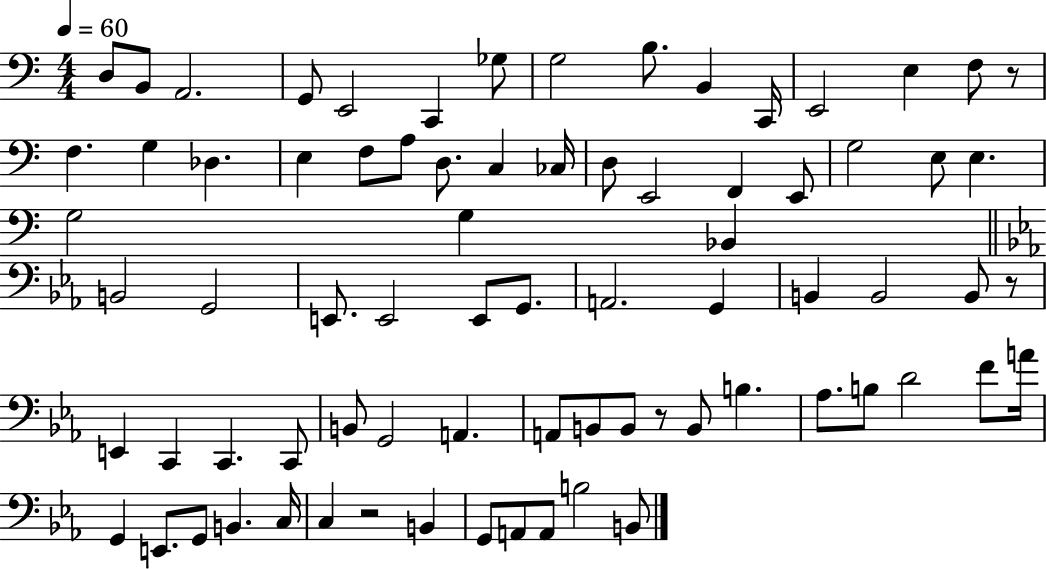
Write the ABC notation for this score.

X:1
T:
M:4/4
L:1/8
Q:1/4=60
K:C clef=bass
D, B,, A,,6 | G,, E,,4 C,,2 _G, | G,4 B,3/2 B,,2 C,,/2 | E,,4 E,2 F, z |
F,3 G,2 _D,3 | E,2 F, A, D,3/2 C,2 _C,/2 | D, E,,4 F,,2 E,, | G,4 E, E,3 |
G,4 G,2 _B,,2 ||
K:Cm clef=bass
=B,,4 G,,4 | =E,,3/2 =E,,4 =E,, G,,3/2 | =A,,6 G,,2 | =B,,2 =B,,4 =B,, z |
=E,,2 C,,2 C,,3 C,, | =B,, G,,4 =A,,3 | =A,, =B,, =B,, z =B,, =B,3 | A,3/2 =B, D4 F =A/2 |
G,,2 =E,,3/2 G,, =B,,3 C,/2 | C,2 z4 =B,,2 | G,, =A,, =A,, =B,4 =B,, |]